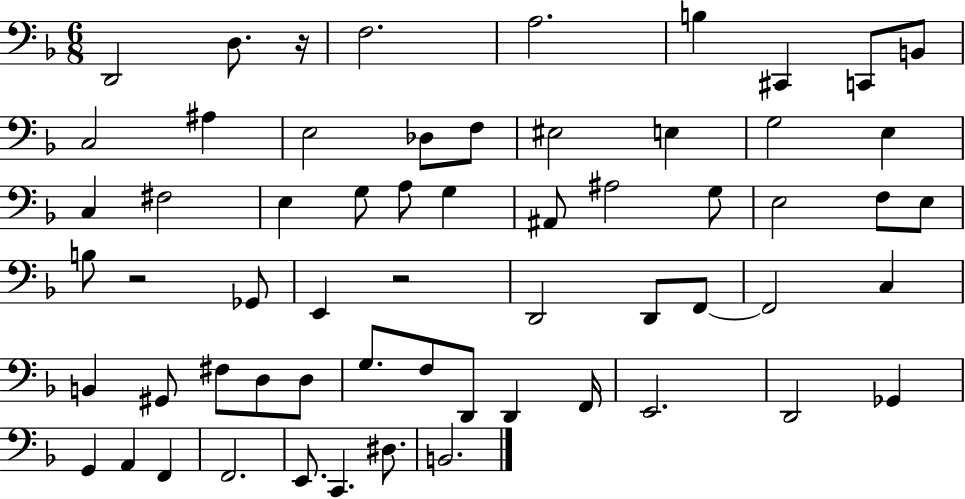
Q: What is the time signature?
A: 6/8